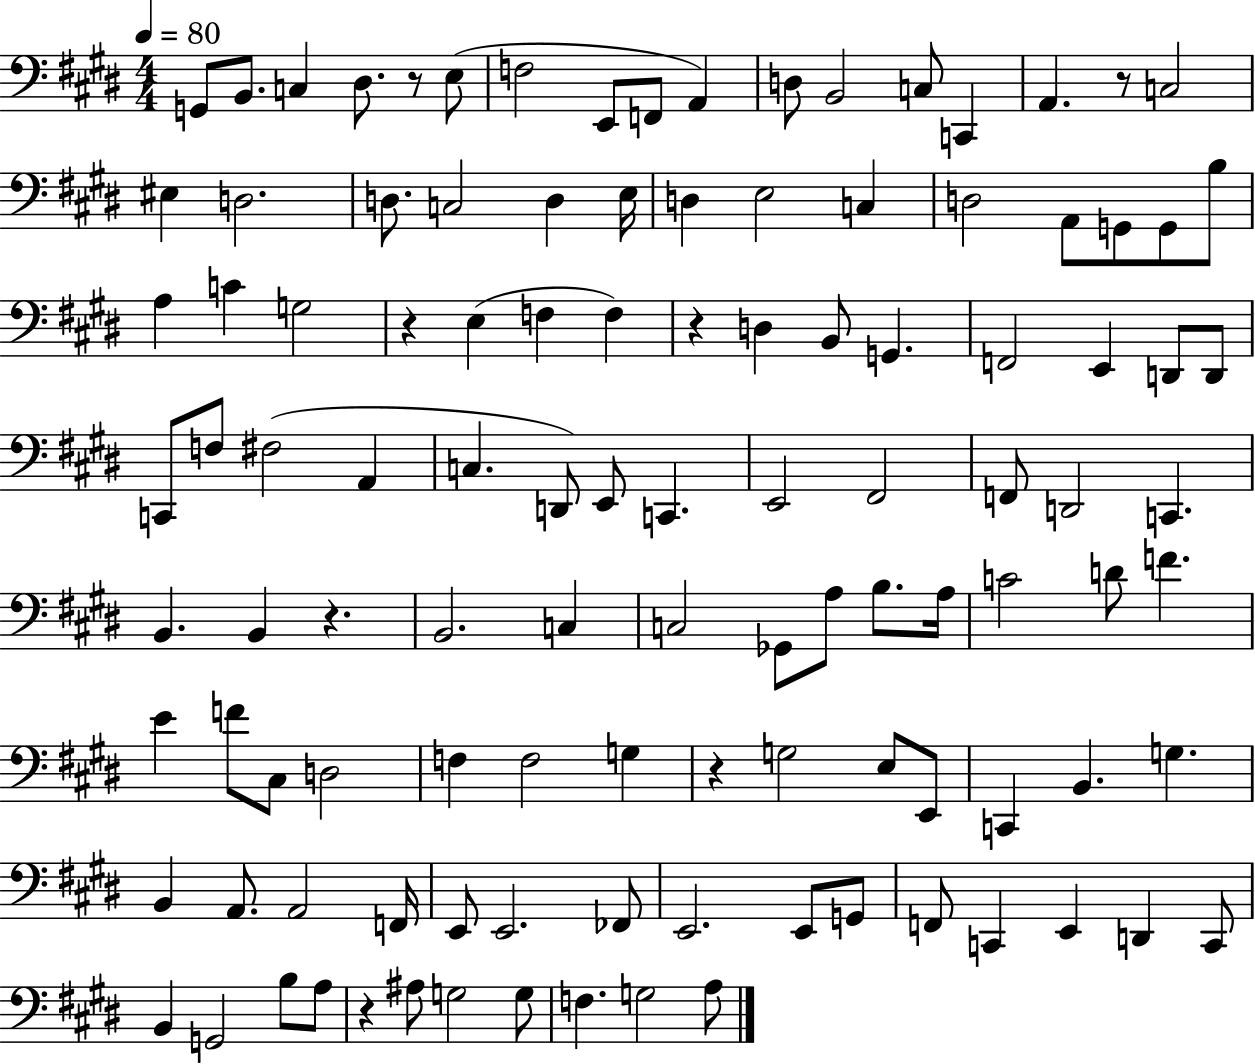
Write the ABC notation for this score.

X:1
T:
M:4/4
L:1/8
Q:1/4=80
K:E clef=bass
=G,, B,,3/2 =C,2 D,3/2 z (E, | =F,4 E,, =F,, A,,2) | =D, B,,4 =C, =C,,2 | A,,3 z =C,4 |
^E,2 =D,6 | =D,3/2 =C,4 =D,2 E,/2 | =D,2 E,4 =C,2 | =D,4 A,, =G,, =G,, B, |
A,2 =C2 =G,4 | z2 (E,2 =F,2 =F,2) | z2 =D,2 B,, =G,,3 | =F,,4 E,,2 =D,, =D,, |
=C,, =F, (^F,4 A,,2 | =C,3 =D,,) E,, =C,,3 | E,,4 F,,4 | =F,, =D,,4 =C,,3 |
B,,3 B,,2 z3 | B,,6 =C,2 | =C,4 _G,, A, B,3/2 A,/2 | =C4 =D =F3 |
E2 =F C, =D,4 | =F,2 =F,4 =G,2 | z2 =G,4 E, E,, | =C,,2 B,,3 =G,3 |
B,,2 A,,3/2 A,,4 =F,,/2 | E,, E,,6 _F,, | E,,6 E,, =G,, | =F,, =C,,2 E,,2 =D,,2 =C,, |
B,,2 =G,,4 B, A, | z2 ^A, =G,4 =G, | =F,3 =G,4 A, |]